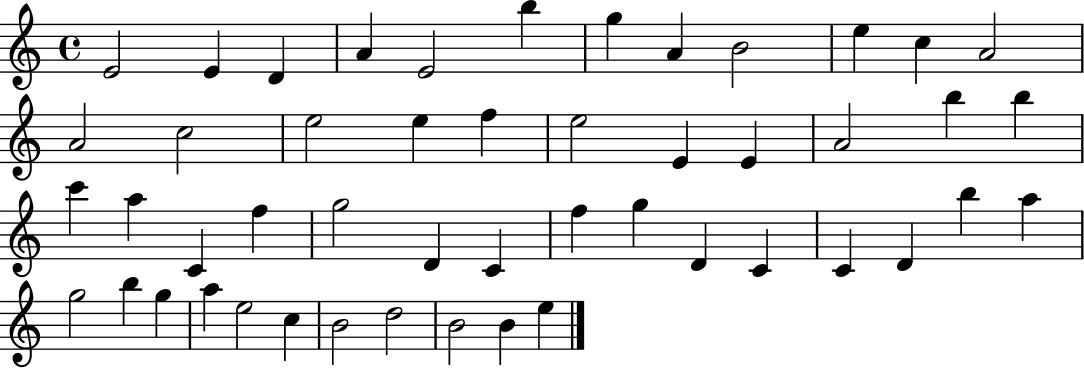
E4/h E4/q D4/q A4/q E4/h B5/q G5/q A4/q B4/h E5/q C5/q A4/h A4/h C5/h E5/h E5/q F5/q E5/h E4/q E4/q A4/h B5/q B5/q C6/q A5/q C4/q F5/q G5/h D4/q C4/q F5/q G5/q D4/q C4/q C4/q D4/q B5/q A5/q G5/h B5/q G5/q A5/q E5/h C5/q B4/h D5/h B4/h B4/q E5/q